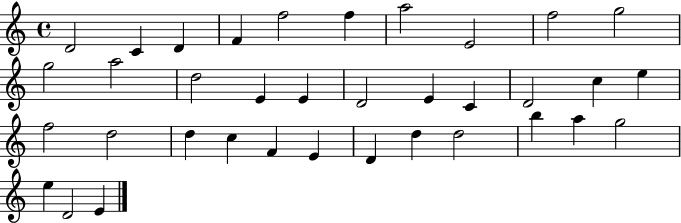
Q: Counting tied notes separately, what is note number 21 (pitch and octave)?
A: E5